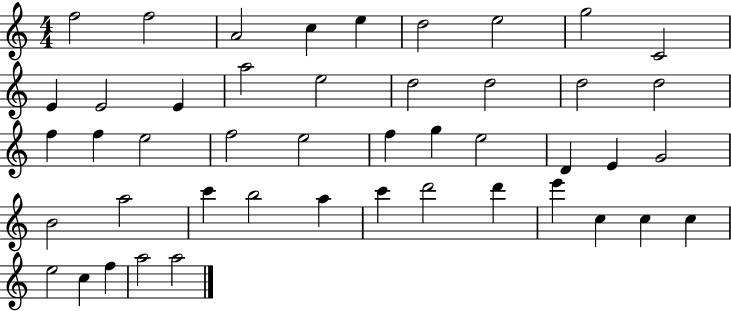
F5/h F5/h A4/h C5/q E5/q D5/h E5/h G5/h C4/h E4/q E4/h E4/q A5/h E5/h D5/h D5/h D5/h D5/h F5/q F5/q E5/h F5/h E5/h F5/q G5/q E5/h D4/q E4/q G4/h B4/h A5/h C6/q B5/h A5/q C6/q D6/h D6/q E6/q C5/q C5/q C5/q E5/h C5/q F5/q A5/h A5/h